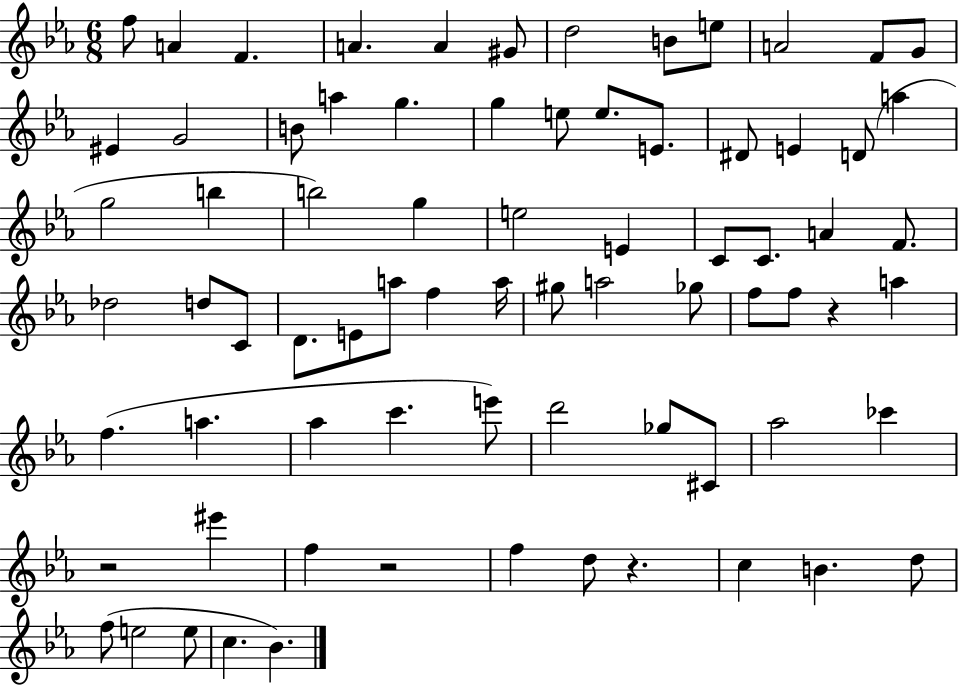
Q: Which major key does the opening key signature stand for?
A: Eb major